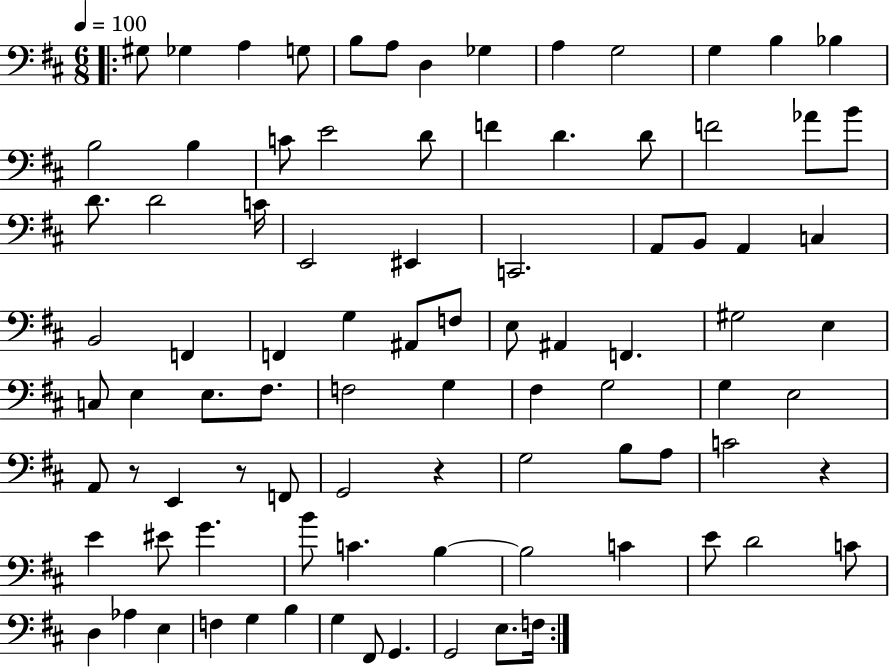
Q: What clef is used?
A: bass